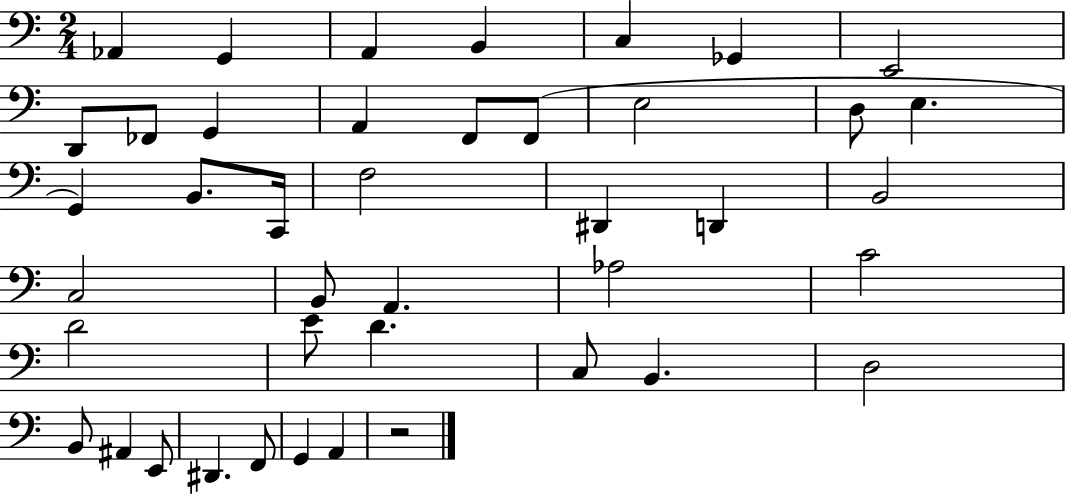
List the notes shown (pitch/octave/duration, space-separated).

Ab2/q G2/q A2/q B2/q C3/q Gb2/q E2/h D2/e Fb2/e G2/q A2/q F2/e F2/e E3/h D3/e E3/q. G2/q B2/e. C2/s F3/h D#2/q D2/q B2/h C3/h B2/e A2/q. Ab3/h C4/h D4/h E4/e D4/q. C3/e B2/q. D3/h B2/e A#2/q E2/e D#2/q. F2/e G2/q A2/q R/h